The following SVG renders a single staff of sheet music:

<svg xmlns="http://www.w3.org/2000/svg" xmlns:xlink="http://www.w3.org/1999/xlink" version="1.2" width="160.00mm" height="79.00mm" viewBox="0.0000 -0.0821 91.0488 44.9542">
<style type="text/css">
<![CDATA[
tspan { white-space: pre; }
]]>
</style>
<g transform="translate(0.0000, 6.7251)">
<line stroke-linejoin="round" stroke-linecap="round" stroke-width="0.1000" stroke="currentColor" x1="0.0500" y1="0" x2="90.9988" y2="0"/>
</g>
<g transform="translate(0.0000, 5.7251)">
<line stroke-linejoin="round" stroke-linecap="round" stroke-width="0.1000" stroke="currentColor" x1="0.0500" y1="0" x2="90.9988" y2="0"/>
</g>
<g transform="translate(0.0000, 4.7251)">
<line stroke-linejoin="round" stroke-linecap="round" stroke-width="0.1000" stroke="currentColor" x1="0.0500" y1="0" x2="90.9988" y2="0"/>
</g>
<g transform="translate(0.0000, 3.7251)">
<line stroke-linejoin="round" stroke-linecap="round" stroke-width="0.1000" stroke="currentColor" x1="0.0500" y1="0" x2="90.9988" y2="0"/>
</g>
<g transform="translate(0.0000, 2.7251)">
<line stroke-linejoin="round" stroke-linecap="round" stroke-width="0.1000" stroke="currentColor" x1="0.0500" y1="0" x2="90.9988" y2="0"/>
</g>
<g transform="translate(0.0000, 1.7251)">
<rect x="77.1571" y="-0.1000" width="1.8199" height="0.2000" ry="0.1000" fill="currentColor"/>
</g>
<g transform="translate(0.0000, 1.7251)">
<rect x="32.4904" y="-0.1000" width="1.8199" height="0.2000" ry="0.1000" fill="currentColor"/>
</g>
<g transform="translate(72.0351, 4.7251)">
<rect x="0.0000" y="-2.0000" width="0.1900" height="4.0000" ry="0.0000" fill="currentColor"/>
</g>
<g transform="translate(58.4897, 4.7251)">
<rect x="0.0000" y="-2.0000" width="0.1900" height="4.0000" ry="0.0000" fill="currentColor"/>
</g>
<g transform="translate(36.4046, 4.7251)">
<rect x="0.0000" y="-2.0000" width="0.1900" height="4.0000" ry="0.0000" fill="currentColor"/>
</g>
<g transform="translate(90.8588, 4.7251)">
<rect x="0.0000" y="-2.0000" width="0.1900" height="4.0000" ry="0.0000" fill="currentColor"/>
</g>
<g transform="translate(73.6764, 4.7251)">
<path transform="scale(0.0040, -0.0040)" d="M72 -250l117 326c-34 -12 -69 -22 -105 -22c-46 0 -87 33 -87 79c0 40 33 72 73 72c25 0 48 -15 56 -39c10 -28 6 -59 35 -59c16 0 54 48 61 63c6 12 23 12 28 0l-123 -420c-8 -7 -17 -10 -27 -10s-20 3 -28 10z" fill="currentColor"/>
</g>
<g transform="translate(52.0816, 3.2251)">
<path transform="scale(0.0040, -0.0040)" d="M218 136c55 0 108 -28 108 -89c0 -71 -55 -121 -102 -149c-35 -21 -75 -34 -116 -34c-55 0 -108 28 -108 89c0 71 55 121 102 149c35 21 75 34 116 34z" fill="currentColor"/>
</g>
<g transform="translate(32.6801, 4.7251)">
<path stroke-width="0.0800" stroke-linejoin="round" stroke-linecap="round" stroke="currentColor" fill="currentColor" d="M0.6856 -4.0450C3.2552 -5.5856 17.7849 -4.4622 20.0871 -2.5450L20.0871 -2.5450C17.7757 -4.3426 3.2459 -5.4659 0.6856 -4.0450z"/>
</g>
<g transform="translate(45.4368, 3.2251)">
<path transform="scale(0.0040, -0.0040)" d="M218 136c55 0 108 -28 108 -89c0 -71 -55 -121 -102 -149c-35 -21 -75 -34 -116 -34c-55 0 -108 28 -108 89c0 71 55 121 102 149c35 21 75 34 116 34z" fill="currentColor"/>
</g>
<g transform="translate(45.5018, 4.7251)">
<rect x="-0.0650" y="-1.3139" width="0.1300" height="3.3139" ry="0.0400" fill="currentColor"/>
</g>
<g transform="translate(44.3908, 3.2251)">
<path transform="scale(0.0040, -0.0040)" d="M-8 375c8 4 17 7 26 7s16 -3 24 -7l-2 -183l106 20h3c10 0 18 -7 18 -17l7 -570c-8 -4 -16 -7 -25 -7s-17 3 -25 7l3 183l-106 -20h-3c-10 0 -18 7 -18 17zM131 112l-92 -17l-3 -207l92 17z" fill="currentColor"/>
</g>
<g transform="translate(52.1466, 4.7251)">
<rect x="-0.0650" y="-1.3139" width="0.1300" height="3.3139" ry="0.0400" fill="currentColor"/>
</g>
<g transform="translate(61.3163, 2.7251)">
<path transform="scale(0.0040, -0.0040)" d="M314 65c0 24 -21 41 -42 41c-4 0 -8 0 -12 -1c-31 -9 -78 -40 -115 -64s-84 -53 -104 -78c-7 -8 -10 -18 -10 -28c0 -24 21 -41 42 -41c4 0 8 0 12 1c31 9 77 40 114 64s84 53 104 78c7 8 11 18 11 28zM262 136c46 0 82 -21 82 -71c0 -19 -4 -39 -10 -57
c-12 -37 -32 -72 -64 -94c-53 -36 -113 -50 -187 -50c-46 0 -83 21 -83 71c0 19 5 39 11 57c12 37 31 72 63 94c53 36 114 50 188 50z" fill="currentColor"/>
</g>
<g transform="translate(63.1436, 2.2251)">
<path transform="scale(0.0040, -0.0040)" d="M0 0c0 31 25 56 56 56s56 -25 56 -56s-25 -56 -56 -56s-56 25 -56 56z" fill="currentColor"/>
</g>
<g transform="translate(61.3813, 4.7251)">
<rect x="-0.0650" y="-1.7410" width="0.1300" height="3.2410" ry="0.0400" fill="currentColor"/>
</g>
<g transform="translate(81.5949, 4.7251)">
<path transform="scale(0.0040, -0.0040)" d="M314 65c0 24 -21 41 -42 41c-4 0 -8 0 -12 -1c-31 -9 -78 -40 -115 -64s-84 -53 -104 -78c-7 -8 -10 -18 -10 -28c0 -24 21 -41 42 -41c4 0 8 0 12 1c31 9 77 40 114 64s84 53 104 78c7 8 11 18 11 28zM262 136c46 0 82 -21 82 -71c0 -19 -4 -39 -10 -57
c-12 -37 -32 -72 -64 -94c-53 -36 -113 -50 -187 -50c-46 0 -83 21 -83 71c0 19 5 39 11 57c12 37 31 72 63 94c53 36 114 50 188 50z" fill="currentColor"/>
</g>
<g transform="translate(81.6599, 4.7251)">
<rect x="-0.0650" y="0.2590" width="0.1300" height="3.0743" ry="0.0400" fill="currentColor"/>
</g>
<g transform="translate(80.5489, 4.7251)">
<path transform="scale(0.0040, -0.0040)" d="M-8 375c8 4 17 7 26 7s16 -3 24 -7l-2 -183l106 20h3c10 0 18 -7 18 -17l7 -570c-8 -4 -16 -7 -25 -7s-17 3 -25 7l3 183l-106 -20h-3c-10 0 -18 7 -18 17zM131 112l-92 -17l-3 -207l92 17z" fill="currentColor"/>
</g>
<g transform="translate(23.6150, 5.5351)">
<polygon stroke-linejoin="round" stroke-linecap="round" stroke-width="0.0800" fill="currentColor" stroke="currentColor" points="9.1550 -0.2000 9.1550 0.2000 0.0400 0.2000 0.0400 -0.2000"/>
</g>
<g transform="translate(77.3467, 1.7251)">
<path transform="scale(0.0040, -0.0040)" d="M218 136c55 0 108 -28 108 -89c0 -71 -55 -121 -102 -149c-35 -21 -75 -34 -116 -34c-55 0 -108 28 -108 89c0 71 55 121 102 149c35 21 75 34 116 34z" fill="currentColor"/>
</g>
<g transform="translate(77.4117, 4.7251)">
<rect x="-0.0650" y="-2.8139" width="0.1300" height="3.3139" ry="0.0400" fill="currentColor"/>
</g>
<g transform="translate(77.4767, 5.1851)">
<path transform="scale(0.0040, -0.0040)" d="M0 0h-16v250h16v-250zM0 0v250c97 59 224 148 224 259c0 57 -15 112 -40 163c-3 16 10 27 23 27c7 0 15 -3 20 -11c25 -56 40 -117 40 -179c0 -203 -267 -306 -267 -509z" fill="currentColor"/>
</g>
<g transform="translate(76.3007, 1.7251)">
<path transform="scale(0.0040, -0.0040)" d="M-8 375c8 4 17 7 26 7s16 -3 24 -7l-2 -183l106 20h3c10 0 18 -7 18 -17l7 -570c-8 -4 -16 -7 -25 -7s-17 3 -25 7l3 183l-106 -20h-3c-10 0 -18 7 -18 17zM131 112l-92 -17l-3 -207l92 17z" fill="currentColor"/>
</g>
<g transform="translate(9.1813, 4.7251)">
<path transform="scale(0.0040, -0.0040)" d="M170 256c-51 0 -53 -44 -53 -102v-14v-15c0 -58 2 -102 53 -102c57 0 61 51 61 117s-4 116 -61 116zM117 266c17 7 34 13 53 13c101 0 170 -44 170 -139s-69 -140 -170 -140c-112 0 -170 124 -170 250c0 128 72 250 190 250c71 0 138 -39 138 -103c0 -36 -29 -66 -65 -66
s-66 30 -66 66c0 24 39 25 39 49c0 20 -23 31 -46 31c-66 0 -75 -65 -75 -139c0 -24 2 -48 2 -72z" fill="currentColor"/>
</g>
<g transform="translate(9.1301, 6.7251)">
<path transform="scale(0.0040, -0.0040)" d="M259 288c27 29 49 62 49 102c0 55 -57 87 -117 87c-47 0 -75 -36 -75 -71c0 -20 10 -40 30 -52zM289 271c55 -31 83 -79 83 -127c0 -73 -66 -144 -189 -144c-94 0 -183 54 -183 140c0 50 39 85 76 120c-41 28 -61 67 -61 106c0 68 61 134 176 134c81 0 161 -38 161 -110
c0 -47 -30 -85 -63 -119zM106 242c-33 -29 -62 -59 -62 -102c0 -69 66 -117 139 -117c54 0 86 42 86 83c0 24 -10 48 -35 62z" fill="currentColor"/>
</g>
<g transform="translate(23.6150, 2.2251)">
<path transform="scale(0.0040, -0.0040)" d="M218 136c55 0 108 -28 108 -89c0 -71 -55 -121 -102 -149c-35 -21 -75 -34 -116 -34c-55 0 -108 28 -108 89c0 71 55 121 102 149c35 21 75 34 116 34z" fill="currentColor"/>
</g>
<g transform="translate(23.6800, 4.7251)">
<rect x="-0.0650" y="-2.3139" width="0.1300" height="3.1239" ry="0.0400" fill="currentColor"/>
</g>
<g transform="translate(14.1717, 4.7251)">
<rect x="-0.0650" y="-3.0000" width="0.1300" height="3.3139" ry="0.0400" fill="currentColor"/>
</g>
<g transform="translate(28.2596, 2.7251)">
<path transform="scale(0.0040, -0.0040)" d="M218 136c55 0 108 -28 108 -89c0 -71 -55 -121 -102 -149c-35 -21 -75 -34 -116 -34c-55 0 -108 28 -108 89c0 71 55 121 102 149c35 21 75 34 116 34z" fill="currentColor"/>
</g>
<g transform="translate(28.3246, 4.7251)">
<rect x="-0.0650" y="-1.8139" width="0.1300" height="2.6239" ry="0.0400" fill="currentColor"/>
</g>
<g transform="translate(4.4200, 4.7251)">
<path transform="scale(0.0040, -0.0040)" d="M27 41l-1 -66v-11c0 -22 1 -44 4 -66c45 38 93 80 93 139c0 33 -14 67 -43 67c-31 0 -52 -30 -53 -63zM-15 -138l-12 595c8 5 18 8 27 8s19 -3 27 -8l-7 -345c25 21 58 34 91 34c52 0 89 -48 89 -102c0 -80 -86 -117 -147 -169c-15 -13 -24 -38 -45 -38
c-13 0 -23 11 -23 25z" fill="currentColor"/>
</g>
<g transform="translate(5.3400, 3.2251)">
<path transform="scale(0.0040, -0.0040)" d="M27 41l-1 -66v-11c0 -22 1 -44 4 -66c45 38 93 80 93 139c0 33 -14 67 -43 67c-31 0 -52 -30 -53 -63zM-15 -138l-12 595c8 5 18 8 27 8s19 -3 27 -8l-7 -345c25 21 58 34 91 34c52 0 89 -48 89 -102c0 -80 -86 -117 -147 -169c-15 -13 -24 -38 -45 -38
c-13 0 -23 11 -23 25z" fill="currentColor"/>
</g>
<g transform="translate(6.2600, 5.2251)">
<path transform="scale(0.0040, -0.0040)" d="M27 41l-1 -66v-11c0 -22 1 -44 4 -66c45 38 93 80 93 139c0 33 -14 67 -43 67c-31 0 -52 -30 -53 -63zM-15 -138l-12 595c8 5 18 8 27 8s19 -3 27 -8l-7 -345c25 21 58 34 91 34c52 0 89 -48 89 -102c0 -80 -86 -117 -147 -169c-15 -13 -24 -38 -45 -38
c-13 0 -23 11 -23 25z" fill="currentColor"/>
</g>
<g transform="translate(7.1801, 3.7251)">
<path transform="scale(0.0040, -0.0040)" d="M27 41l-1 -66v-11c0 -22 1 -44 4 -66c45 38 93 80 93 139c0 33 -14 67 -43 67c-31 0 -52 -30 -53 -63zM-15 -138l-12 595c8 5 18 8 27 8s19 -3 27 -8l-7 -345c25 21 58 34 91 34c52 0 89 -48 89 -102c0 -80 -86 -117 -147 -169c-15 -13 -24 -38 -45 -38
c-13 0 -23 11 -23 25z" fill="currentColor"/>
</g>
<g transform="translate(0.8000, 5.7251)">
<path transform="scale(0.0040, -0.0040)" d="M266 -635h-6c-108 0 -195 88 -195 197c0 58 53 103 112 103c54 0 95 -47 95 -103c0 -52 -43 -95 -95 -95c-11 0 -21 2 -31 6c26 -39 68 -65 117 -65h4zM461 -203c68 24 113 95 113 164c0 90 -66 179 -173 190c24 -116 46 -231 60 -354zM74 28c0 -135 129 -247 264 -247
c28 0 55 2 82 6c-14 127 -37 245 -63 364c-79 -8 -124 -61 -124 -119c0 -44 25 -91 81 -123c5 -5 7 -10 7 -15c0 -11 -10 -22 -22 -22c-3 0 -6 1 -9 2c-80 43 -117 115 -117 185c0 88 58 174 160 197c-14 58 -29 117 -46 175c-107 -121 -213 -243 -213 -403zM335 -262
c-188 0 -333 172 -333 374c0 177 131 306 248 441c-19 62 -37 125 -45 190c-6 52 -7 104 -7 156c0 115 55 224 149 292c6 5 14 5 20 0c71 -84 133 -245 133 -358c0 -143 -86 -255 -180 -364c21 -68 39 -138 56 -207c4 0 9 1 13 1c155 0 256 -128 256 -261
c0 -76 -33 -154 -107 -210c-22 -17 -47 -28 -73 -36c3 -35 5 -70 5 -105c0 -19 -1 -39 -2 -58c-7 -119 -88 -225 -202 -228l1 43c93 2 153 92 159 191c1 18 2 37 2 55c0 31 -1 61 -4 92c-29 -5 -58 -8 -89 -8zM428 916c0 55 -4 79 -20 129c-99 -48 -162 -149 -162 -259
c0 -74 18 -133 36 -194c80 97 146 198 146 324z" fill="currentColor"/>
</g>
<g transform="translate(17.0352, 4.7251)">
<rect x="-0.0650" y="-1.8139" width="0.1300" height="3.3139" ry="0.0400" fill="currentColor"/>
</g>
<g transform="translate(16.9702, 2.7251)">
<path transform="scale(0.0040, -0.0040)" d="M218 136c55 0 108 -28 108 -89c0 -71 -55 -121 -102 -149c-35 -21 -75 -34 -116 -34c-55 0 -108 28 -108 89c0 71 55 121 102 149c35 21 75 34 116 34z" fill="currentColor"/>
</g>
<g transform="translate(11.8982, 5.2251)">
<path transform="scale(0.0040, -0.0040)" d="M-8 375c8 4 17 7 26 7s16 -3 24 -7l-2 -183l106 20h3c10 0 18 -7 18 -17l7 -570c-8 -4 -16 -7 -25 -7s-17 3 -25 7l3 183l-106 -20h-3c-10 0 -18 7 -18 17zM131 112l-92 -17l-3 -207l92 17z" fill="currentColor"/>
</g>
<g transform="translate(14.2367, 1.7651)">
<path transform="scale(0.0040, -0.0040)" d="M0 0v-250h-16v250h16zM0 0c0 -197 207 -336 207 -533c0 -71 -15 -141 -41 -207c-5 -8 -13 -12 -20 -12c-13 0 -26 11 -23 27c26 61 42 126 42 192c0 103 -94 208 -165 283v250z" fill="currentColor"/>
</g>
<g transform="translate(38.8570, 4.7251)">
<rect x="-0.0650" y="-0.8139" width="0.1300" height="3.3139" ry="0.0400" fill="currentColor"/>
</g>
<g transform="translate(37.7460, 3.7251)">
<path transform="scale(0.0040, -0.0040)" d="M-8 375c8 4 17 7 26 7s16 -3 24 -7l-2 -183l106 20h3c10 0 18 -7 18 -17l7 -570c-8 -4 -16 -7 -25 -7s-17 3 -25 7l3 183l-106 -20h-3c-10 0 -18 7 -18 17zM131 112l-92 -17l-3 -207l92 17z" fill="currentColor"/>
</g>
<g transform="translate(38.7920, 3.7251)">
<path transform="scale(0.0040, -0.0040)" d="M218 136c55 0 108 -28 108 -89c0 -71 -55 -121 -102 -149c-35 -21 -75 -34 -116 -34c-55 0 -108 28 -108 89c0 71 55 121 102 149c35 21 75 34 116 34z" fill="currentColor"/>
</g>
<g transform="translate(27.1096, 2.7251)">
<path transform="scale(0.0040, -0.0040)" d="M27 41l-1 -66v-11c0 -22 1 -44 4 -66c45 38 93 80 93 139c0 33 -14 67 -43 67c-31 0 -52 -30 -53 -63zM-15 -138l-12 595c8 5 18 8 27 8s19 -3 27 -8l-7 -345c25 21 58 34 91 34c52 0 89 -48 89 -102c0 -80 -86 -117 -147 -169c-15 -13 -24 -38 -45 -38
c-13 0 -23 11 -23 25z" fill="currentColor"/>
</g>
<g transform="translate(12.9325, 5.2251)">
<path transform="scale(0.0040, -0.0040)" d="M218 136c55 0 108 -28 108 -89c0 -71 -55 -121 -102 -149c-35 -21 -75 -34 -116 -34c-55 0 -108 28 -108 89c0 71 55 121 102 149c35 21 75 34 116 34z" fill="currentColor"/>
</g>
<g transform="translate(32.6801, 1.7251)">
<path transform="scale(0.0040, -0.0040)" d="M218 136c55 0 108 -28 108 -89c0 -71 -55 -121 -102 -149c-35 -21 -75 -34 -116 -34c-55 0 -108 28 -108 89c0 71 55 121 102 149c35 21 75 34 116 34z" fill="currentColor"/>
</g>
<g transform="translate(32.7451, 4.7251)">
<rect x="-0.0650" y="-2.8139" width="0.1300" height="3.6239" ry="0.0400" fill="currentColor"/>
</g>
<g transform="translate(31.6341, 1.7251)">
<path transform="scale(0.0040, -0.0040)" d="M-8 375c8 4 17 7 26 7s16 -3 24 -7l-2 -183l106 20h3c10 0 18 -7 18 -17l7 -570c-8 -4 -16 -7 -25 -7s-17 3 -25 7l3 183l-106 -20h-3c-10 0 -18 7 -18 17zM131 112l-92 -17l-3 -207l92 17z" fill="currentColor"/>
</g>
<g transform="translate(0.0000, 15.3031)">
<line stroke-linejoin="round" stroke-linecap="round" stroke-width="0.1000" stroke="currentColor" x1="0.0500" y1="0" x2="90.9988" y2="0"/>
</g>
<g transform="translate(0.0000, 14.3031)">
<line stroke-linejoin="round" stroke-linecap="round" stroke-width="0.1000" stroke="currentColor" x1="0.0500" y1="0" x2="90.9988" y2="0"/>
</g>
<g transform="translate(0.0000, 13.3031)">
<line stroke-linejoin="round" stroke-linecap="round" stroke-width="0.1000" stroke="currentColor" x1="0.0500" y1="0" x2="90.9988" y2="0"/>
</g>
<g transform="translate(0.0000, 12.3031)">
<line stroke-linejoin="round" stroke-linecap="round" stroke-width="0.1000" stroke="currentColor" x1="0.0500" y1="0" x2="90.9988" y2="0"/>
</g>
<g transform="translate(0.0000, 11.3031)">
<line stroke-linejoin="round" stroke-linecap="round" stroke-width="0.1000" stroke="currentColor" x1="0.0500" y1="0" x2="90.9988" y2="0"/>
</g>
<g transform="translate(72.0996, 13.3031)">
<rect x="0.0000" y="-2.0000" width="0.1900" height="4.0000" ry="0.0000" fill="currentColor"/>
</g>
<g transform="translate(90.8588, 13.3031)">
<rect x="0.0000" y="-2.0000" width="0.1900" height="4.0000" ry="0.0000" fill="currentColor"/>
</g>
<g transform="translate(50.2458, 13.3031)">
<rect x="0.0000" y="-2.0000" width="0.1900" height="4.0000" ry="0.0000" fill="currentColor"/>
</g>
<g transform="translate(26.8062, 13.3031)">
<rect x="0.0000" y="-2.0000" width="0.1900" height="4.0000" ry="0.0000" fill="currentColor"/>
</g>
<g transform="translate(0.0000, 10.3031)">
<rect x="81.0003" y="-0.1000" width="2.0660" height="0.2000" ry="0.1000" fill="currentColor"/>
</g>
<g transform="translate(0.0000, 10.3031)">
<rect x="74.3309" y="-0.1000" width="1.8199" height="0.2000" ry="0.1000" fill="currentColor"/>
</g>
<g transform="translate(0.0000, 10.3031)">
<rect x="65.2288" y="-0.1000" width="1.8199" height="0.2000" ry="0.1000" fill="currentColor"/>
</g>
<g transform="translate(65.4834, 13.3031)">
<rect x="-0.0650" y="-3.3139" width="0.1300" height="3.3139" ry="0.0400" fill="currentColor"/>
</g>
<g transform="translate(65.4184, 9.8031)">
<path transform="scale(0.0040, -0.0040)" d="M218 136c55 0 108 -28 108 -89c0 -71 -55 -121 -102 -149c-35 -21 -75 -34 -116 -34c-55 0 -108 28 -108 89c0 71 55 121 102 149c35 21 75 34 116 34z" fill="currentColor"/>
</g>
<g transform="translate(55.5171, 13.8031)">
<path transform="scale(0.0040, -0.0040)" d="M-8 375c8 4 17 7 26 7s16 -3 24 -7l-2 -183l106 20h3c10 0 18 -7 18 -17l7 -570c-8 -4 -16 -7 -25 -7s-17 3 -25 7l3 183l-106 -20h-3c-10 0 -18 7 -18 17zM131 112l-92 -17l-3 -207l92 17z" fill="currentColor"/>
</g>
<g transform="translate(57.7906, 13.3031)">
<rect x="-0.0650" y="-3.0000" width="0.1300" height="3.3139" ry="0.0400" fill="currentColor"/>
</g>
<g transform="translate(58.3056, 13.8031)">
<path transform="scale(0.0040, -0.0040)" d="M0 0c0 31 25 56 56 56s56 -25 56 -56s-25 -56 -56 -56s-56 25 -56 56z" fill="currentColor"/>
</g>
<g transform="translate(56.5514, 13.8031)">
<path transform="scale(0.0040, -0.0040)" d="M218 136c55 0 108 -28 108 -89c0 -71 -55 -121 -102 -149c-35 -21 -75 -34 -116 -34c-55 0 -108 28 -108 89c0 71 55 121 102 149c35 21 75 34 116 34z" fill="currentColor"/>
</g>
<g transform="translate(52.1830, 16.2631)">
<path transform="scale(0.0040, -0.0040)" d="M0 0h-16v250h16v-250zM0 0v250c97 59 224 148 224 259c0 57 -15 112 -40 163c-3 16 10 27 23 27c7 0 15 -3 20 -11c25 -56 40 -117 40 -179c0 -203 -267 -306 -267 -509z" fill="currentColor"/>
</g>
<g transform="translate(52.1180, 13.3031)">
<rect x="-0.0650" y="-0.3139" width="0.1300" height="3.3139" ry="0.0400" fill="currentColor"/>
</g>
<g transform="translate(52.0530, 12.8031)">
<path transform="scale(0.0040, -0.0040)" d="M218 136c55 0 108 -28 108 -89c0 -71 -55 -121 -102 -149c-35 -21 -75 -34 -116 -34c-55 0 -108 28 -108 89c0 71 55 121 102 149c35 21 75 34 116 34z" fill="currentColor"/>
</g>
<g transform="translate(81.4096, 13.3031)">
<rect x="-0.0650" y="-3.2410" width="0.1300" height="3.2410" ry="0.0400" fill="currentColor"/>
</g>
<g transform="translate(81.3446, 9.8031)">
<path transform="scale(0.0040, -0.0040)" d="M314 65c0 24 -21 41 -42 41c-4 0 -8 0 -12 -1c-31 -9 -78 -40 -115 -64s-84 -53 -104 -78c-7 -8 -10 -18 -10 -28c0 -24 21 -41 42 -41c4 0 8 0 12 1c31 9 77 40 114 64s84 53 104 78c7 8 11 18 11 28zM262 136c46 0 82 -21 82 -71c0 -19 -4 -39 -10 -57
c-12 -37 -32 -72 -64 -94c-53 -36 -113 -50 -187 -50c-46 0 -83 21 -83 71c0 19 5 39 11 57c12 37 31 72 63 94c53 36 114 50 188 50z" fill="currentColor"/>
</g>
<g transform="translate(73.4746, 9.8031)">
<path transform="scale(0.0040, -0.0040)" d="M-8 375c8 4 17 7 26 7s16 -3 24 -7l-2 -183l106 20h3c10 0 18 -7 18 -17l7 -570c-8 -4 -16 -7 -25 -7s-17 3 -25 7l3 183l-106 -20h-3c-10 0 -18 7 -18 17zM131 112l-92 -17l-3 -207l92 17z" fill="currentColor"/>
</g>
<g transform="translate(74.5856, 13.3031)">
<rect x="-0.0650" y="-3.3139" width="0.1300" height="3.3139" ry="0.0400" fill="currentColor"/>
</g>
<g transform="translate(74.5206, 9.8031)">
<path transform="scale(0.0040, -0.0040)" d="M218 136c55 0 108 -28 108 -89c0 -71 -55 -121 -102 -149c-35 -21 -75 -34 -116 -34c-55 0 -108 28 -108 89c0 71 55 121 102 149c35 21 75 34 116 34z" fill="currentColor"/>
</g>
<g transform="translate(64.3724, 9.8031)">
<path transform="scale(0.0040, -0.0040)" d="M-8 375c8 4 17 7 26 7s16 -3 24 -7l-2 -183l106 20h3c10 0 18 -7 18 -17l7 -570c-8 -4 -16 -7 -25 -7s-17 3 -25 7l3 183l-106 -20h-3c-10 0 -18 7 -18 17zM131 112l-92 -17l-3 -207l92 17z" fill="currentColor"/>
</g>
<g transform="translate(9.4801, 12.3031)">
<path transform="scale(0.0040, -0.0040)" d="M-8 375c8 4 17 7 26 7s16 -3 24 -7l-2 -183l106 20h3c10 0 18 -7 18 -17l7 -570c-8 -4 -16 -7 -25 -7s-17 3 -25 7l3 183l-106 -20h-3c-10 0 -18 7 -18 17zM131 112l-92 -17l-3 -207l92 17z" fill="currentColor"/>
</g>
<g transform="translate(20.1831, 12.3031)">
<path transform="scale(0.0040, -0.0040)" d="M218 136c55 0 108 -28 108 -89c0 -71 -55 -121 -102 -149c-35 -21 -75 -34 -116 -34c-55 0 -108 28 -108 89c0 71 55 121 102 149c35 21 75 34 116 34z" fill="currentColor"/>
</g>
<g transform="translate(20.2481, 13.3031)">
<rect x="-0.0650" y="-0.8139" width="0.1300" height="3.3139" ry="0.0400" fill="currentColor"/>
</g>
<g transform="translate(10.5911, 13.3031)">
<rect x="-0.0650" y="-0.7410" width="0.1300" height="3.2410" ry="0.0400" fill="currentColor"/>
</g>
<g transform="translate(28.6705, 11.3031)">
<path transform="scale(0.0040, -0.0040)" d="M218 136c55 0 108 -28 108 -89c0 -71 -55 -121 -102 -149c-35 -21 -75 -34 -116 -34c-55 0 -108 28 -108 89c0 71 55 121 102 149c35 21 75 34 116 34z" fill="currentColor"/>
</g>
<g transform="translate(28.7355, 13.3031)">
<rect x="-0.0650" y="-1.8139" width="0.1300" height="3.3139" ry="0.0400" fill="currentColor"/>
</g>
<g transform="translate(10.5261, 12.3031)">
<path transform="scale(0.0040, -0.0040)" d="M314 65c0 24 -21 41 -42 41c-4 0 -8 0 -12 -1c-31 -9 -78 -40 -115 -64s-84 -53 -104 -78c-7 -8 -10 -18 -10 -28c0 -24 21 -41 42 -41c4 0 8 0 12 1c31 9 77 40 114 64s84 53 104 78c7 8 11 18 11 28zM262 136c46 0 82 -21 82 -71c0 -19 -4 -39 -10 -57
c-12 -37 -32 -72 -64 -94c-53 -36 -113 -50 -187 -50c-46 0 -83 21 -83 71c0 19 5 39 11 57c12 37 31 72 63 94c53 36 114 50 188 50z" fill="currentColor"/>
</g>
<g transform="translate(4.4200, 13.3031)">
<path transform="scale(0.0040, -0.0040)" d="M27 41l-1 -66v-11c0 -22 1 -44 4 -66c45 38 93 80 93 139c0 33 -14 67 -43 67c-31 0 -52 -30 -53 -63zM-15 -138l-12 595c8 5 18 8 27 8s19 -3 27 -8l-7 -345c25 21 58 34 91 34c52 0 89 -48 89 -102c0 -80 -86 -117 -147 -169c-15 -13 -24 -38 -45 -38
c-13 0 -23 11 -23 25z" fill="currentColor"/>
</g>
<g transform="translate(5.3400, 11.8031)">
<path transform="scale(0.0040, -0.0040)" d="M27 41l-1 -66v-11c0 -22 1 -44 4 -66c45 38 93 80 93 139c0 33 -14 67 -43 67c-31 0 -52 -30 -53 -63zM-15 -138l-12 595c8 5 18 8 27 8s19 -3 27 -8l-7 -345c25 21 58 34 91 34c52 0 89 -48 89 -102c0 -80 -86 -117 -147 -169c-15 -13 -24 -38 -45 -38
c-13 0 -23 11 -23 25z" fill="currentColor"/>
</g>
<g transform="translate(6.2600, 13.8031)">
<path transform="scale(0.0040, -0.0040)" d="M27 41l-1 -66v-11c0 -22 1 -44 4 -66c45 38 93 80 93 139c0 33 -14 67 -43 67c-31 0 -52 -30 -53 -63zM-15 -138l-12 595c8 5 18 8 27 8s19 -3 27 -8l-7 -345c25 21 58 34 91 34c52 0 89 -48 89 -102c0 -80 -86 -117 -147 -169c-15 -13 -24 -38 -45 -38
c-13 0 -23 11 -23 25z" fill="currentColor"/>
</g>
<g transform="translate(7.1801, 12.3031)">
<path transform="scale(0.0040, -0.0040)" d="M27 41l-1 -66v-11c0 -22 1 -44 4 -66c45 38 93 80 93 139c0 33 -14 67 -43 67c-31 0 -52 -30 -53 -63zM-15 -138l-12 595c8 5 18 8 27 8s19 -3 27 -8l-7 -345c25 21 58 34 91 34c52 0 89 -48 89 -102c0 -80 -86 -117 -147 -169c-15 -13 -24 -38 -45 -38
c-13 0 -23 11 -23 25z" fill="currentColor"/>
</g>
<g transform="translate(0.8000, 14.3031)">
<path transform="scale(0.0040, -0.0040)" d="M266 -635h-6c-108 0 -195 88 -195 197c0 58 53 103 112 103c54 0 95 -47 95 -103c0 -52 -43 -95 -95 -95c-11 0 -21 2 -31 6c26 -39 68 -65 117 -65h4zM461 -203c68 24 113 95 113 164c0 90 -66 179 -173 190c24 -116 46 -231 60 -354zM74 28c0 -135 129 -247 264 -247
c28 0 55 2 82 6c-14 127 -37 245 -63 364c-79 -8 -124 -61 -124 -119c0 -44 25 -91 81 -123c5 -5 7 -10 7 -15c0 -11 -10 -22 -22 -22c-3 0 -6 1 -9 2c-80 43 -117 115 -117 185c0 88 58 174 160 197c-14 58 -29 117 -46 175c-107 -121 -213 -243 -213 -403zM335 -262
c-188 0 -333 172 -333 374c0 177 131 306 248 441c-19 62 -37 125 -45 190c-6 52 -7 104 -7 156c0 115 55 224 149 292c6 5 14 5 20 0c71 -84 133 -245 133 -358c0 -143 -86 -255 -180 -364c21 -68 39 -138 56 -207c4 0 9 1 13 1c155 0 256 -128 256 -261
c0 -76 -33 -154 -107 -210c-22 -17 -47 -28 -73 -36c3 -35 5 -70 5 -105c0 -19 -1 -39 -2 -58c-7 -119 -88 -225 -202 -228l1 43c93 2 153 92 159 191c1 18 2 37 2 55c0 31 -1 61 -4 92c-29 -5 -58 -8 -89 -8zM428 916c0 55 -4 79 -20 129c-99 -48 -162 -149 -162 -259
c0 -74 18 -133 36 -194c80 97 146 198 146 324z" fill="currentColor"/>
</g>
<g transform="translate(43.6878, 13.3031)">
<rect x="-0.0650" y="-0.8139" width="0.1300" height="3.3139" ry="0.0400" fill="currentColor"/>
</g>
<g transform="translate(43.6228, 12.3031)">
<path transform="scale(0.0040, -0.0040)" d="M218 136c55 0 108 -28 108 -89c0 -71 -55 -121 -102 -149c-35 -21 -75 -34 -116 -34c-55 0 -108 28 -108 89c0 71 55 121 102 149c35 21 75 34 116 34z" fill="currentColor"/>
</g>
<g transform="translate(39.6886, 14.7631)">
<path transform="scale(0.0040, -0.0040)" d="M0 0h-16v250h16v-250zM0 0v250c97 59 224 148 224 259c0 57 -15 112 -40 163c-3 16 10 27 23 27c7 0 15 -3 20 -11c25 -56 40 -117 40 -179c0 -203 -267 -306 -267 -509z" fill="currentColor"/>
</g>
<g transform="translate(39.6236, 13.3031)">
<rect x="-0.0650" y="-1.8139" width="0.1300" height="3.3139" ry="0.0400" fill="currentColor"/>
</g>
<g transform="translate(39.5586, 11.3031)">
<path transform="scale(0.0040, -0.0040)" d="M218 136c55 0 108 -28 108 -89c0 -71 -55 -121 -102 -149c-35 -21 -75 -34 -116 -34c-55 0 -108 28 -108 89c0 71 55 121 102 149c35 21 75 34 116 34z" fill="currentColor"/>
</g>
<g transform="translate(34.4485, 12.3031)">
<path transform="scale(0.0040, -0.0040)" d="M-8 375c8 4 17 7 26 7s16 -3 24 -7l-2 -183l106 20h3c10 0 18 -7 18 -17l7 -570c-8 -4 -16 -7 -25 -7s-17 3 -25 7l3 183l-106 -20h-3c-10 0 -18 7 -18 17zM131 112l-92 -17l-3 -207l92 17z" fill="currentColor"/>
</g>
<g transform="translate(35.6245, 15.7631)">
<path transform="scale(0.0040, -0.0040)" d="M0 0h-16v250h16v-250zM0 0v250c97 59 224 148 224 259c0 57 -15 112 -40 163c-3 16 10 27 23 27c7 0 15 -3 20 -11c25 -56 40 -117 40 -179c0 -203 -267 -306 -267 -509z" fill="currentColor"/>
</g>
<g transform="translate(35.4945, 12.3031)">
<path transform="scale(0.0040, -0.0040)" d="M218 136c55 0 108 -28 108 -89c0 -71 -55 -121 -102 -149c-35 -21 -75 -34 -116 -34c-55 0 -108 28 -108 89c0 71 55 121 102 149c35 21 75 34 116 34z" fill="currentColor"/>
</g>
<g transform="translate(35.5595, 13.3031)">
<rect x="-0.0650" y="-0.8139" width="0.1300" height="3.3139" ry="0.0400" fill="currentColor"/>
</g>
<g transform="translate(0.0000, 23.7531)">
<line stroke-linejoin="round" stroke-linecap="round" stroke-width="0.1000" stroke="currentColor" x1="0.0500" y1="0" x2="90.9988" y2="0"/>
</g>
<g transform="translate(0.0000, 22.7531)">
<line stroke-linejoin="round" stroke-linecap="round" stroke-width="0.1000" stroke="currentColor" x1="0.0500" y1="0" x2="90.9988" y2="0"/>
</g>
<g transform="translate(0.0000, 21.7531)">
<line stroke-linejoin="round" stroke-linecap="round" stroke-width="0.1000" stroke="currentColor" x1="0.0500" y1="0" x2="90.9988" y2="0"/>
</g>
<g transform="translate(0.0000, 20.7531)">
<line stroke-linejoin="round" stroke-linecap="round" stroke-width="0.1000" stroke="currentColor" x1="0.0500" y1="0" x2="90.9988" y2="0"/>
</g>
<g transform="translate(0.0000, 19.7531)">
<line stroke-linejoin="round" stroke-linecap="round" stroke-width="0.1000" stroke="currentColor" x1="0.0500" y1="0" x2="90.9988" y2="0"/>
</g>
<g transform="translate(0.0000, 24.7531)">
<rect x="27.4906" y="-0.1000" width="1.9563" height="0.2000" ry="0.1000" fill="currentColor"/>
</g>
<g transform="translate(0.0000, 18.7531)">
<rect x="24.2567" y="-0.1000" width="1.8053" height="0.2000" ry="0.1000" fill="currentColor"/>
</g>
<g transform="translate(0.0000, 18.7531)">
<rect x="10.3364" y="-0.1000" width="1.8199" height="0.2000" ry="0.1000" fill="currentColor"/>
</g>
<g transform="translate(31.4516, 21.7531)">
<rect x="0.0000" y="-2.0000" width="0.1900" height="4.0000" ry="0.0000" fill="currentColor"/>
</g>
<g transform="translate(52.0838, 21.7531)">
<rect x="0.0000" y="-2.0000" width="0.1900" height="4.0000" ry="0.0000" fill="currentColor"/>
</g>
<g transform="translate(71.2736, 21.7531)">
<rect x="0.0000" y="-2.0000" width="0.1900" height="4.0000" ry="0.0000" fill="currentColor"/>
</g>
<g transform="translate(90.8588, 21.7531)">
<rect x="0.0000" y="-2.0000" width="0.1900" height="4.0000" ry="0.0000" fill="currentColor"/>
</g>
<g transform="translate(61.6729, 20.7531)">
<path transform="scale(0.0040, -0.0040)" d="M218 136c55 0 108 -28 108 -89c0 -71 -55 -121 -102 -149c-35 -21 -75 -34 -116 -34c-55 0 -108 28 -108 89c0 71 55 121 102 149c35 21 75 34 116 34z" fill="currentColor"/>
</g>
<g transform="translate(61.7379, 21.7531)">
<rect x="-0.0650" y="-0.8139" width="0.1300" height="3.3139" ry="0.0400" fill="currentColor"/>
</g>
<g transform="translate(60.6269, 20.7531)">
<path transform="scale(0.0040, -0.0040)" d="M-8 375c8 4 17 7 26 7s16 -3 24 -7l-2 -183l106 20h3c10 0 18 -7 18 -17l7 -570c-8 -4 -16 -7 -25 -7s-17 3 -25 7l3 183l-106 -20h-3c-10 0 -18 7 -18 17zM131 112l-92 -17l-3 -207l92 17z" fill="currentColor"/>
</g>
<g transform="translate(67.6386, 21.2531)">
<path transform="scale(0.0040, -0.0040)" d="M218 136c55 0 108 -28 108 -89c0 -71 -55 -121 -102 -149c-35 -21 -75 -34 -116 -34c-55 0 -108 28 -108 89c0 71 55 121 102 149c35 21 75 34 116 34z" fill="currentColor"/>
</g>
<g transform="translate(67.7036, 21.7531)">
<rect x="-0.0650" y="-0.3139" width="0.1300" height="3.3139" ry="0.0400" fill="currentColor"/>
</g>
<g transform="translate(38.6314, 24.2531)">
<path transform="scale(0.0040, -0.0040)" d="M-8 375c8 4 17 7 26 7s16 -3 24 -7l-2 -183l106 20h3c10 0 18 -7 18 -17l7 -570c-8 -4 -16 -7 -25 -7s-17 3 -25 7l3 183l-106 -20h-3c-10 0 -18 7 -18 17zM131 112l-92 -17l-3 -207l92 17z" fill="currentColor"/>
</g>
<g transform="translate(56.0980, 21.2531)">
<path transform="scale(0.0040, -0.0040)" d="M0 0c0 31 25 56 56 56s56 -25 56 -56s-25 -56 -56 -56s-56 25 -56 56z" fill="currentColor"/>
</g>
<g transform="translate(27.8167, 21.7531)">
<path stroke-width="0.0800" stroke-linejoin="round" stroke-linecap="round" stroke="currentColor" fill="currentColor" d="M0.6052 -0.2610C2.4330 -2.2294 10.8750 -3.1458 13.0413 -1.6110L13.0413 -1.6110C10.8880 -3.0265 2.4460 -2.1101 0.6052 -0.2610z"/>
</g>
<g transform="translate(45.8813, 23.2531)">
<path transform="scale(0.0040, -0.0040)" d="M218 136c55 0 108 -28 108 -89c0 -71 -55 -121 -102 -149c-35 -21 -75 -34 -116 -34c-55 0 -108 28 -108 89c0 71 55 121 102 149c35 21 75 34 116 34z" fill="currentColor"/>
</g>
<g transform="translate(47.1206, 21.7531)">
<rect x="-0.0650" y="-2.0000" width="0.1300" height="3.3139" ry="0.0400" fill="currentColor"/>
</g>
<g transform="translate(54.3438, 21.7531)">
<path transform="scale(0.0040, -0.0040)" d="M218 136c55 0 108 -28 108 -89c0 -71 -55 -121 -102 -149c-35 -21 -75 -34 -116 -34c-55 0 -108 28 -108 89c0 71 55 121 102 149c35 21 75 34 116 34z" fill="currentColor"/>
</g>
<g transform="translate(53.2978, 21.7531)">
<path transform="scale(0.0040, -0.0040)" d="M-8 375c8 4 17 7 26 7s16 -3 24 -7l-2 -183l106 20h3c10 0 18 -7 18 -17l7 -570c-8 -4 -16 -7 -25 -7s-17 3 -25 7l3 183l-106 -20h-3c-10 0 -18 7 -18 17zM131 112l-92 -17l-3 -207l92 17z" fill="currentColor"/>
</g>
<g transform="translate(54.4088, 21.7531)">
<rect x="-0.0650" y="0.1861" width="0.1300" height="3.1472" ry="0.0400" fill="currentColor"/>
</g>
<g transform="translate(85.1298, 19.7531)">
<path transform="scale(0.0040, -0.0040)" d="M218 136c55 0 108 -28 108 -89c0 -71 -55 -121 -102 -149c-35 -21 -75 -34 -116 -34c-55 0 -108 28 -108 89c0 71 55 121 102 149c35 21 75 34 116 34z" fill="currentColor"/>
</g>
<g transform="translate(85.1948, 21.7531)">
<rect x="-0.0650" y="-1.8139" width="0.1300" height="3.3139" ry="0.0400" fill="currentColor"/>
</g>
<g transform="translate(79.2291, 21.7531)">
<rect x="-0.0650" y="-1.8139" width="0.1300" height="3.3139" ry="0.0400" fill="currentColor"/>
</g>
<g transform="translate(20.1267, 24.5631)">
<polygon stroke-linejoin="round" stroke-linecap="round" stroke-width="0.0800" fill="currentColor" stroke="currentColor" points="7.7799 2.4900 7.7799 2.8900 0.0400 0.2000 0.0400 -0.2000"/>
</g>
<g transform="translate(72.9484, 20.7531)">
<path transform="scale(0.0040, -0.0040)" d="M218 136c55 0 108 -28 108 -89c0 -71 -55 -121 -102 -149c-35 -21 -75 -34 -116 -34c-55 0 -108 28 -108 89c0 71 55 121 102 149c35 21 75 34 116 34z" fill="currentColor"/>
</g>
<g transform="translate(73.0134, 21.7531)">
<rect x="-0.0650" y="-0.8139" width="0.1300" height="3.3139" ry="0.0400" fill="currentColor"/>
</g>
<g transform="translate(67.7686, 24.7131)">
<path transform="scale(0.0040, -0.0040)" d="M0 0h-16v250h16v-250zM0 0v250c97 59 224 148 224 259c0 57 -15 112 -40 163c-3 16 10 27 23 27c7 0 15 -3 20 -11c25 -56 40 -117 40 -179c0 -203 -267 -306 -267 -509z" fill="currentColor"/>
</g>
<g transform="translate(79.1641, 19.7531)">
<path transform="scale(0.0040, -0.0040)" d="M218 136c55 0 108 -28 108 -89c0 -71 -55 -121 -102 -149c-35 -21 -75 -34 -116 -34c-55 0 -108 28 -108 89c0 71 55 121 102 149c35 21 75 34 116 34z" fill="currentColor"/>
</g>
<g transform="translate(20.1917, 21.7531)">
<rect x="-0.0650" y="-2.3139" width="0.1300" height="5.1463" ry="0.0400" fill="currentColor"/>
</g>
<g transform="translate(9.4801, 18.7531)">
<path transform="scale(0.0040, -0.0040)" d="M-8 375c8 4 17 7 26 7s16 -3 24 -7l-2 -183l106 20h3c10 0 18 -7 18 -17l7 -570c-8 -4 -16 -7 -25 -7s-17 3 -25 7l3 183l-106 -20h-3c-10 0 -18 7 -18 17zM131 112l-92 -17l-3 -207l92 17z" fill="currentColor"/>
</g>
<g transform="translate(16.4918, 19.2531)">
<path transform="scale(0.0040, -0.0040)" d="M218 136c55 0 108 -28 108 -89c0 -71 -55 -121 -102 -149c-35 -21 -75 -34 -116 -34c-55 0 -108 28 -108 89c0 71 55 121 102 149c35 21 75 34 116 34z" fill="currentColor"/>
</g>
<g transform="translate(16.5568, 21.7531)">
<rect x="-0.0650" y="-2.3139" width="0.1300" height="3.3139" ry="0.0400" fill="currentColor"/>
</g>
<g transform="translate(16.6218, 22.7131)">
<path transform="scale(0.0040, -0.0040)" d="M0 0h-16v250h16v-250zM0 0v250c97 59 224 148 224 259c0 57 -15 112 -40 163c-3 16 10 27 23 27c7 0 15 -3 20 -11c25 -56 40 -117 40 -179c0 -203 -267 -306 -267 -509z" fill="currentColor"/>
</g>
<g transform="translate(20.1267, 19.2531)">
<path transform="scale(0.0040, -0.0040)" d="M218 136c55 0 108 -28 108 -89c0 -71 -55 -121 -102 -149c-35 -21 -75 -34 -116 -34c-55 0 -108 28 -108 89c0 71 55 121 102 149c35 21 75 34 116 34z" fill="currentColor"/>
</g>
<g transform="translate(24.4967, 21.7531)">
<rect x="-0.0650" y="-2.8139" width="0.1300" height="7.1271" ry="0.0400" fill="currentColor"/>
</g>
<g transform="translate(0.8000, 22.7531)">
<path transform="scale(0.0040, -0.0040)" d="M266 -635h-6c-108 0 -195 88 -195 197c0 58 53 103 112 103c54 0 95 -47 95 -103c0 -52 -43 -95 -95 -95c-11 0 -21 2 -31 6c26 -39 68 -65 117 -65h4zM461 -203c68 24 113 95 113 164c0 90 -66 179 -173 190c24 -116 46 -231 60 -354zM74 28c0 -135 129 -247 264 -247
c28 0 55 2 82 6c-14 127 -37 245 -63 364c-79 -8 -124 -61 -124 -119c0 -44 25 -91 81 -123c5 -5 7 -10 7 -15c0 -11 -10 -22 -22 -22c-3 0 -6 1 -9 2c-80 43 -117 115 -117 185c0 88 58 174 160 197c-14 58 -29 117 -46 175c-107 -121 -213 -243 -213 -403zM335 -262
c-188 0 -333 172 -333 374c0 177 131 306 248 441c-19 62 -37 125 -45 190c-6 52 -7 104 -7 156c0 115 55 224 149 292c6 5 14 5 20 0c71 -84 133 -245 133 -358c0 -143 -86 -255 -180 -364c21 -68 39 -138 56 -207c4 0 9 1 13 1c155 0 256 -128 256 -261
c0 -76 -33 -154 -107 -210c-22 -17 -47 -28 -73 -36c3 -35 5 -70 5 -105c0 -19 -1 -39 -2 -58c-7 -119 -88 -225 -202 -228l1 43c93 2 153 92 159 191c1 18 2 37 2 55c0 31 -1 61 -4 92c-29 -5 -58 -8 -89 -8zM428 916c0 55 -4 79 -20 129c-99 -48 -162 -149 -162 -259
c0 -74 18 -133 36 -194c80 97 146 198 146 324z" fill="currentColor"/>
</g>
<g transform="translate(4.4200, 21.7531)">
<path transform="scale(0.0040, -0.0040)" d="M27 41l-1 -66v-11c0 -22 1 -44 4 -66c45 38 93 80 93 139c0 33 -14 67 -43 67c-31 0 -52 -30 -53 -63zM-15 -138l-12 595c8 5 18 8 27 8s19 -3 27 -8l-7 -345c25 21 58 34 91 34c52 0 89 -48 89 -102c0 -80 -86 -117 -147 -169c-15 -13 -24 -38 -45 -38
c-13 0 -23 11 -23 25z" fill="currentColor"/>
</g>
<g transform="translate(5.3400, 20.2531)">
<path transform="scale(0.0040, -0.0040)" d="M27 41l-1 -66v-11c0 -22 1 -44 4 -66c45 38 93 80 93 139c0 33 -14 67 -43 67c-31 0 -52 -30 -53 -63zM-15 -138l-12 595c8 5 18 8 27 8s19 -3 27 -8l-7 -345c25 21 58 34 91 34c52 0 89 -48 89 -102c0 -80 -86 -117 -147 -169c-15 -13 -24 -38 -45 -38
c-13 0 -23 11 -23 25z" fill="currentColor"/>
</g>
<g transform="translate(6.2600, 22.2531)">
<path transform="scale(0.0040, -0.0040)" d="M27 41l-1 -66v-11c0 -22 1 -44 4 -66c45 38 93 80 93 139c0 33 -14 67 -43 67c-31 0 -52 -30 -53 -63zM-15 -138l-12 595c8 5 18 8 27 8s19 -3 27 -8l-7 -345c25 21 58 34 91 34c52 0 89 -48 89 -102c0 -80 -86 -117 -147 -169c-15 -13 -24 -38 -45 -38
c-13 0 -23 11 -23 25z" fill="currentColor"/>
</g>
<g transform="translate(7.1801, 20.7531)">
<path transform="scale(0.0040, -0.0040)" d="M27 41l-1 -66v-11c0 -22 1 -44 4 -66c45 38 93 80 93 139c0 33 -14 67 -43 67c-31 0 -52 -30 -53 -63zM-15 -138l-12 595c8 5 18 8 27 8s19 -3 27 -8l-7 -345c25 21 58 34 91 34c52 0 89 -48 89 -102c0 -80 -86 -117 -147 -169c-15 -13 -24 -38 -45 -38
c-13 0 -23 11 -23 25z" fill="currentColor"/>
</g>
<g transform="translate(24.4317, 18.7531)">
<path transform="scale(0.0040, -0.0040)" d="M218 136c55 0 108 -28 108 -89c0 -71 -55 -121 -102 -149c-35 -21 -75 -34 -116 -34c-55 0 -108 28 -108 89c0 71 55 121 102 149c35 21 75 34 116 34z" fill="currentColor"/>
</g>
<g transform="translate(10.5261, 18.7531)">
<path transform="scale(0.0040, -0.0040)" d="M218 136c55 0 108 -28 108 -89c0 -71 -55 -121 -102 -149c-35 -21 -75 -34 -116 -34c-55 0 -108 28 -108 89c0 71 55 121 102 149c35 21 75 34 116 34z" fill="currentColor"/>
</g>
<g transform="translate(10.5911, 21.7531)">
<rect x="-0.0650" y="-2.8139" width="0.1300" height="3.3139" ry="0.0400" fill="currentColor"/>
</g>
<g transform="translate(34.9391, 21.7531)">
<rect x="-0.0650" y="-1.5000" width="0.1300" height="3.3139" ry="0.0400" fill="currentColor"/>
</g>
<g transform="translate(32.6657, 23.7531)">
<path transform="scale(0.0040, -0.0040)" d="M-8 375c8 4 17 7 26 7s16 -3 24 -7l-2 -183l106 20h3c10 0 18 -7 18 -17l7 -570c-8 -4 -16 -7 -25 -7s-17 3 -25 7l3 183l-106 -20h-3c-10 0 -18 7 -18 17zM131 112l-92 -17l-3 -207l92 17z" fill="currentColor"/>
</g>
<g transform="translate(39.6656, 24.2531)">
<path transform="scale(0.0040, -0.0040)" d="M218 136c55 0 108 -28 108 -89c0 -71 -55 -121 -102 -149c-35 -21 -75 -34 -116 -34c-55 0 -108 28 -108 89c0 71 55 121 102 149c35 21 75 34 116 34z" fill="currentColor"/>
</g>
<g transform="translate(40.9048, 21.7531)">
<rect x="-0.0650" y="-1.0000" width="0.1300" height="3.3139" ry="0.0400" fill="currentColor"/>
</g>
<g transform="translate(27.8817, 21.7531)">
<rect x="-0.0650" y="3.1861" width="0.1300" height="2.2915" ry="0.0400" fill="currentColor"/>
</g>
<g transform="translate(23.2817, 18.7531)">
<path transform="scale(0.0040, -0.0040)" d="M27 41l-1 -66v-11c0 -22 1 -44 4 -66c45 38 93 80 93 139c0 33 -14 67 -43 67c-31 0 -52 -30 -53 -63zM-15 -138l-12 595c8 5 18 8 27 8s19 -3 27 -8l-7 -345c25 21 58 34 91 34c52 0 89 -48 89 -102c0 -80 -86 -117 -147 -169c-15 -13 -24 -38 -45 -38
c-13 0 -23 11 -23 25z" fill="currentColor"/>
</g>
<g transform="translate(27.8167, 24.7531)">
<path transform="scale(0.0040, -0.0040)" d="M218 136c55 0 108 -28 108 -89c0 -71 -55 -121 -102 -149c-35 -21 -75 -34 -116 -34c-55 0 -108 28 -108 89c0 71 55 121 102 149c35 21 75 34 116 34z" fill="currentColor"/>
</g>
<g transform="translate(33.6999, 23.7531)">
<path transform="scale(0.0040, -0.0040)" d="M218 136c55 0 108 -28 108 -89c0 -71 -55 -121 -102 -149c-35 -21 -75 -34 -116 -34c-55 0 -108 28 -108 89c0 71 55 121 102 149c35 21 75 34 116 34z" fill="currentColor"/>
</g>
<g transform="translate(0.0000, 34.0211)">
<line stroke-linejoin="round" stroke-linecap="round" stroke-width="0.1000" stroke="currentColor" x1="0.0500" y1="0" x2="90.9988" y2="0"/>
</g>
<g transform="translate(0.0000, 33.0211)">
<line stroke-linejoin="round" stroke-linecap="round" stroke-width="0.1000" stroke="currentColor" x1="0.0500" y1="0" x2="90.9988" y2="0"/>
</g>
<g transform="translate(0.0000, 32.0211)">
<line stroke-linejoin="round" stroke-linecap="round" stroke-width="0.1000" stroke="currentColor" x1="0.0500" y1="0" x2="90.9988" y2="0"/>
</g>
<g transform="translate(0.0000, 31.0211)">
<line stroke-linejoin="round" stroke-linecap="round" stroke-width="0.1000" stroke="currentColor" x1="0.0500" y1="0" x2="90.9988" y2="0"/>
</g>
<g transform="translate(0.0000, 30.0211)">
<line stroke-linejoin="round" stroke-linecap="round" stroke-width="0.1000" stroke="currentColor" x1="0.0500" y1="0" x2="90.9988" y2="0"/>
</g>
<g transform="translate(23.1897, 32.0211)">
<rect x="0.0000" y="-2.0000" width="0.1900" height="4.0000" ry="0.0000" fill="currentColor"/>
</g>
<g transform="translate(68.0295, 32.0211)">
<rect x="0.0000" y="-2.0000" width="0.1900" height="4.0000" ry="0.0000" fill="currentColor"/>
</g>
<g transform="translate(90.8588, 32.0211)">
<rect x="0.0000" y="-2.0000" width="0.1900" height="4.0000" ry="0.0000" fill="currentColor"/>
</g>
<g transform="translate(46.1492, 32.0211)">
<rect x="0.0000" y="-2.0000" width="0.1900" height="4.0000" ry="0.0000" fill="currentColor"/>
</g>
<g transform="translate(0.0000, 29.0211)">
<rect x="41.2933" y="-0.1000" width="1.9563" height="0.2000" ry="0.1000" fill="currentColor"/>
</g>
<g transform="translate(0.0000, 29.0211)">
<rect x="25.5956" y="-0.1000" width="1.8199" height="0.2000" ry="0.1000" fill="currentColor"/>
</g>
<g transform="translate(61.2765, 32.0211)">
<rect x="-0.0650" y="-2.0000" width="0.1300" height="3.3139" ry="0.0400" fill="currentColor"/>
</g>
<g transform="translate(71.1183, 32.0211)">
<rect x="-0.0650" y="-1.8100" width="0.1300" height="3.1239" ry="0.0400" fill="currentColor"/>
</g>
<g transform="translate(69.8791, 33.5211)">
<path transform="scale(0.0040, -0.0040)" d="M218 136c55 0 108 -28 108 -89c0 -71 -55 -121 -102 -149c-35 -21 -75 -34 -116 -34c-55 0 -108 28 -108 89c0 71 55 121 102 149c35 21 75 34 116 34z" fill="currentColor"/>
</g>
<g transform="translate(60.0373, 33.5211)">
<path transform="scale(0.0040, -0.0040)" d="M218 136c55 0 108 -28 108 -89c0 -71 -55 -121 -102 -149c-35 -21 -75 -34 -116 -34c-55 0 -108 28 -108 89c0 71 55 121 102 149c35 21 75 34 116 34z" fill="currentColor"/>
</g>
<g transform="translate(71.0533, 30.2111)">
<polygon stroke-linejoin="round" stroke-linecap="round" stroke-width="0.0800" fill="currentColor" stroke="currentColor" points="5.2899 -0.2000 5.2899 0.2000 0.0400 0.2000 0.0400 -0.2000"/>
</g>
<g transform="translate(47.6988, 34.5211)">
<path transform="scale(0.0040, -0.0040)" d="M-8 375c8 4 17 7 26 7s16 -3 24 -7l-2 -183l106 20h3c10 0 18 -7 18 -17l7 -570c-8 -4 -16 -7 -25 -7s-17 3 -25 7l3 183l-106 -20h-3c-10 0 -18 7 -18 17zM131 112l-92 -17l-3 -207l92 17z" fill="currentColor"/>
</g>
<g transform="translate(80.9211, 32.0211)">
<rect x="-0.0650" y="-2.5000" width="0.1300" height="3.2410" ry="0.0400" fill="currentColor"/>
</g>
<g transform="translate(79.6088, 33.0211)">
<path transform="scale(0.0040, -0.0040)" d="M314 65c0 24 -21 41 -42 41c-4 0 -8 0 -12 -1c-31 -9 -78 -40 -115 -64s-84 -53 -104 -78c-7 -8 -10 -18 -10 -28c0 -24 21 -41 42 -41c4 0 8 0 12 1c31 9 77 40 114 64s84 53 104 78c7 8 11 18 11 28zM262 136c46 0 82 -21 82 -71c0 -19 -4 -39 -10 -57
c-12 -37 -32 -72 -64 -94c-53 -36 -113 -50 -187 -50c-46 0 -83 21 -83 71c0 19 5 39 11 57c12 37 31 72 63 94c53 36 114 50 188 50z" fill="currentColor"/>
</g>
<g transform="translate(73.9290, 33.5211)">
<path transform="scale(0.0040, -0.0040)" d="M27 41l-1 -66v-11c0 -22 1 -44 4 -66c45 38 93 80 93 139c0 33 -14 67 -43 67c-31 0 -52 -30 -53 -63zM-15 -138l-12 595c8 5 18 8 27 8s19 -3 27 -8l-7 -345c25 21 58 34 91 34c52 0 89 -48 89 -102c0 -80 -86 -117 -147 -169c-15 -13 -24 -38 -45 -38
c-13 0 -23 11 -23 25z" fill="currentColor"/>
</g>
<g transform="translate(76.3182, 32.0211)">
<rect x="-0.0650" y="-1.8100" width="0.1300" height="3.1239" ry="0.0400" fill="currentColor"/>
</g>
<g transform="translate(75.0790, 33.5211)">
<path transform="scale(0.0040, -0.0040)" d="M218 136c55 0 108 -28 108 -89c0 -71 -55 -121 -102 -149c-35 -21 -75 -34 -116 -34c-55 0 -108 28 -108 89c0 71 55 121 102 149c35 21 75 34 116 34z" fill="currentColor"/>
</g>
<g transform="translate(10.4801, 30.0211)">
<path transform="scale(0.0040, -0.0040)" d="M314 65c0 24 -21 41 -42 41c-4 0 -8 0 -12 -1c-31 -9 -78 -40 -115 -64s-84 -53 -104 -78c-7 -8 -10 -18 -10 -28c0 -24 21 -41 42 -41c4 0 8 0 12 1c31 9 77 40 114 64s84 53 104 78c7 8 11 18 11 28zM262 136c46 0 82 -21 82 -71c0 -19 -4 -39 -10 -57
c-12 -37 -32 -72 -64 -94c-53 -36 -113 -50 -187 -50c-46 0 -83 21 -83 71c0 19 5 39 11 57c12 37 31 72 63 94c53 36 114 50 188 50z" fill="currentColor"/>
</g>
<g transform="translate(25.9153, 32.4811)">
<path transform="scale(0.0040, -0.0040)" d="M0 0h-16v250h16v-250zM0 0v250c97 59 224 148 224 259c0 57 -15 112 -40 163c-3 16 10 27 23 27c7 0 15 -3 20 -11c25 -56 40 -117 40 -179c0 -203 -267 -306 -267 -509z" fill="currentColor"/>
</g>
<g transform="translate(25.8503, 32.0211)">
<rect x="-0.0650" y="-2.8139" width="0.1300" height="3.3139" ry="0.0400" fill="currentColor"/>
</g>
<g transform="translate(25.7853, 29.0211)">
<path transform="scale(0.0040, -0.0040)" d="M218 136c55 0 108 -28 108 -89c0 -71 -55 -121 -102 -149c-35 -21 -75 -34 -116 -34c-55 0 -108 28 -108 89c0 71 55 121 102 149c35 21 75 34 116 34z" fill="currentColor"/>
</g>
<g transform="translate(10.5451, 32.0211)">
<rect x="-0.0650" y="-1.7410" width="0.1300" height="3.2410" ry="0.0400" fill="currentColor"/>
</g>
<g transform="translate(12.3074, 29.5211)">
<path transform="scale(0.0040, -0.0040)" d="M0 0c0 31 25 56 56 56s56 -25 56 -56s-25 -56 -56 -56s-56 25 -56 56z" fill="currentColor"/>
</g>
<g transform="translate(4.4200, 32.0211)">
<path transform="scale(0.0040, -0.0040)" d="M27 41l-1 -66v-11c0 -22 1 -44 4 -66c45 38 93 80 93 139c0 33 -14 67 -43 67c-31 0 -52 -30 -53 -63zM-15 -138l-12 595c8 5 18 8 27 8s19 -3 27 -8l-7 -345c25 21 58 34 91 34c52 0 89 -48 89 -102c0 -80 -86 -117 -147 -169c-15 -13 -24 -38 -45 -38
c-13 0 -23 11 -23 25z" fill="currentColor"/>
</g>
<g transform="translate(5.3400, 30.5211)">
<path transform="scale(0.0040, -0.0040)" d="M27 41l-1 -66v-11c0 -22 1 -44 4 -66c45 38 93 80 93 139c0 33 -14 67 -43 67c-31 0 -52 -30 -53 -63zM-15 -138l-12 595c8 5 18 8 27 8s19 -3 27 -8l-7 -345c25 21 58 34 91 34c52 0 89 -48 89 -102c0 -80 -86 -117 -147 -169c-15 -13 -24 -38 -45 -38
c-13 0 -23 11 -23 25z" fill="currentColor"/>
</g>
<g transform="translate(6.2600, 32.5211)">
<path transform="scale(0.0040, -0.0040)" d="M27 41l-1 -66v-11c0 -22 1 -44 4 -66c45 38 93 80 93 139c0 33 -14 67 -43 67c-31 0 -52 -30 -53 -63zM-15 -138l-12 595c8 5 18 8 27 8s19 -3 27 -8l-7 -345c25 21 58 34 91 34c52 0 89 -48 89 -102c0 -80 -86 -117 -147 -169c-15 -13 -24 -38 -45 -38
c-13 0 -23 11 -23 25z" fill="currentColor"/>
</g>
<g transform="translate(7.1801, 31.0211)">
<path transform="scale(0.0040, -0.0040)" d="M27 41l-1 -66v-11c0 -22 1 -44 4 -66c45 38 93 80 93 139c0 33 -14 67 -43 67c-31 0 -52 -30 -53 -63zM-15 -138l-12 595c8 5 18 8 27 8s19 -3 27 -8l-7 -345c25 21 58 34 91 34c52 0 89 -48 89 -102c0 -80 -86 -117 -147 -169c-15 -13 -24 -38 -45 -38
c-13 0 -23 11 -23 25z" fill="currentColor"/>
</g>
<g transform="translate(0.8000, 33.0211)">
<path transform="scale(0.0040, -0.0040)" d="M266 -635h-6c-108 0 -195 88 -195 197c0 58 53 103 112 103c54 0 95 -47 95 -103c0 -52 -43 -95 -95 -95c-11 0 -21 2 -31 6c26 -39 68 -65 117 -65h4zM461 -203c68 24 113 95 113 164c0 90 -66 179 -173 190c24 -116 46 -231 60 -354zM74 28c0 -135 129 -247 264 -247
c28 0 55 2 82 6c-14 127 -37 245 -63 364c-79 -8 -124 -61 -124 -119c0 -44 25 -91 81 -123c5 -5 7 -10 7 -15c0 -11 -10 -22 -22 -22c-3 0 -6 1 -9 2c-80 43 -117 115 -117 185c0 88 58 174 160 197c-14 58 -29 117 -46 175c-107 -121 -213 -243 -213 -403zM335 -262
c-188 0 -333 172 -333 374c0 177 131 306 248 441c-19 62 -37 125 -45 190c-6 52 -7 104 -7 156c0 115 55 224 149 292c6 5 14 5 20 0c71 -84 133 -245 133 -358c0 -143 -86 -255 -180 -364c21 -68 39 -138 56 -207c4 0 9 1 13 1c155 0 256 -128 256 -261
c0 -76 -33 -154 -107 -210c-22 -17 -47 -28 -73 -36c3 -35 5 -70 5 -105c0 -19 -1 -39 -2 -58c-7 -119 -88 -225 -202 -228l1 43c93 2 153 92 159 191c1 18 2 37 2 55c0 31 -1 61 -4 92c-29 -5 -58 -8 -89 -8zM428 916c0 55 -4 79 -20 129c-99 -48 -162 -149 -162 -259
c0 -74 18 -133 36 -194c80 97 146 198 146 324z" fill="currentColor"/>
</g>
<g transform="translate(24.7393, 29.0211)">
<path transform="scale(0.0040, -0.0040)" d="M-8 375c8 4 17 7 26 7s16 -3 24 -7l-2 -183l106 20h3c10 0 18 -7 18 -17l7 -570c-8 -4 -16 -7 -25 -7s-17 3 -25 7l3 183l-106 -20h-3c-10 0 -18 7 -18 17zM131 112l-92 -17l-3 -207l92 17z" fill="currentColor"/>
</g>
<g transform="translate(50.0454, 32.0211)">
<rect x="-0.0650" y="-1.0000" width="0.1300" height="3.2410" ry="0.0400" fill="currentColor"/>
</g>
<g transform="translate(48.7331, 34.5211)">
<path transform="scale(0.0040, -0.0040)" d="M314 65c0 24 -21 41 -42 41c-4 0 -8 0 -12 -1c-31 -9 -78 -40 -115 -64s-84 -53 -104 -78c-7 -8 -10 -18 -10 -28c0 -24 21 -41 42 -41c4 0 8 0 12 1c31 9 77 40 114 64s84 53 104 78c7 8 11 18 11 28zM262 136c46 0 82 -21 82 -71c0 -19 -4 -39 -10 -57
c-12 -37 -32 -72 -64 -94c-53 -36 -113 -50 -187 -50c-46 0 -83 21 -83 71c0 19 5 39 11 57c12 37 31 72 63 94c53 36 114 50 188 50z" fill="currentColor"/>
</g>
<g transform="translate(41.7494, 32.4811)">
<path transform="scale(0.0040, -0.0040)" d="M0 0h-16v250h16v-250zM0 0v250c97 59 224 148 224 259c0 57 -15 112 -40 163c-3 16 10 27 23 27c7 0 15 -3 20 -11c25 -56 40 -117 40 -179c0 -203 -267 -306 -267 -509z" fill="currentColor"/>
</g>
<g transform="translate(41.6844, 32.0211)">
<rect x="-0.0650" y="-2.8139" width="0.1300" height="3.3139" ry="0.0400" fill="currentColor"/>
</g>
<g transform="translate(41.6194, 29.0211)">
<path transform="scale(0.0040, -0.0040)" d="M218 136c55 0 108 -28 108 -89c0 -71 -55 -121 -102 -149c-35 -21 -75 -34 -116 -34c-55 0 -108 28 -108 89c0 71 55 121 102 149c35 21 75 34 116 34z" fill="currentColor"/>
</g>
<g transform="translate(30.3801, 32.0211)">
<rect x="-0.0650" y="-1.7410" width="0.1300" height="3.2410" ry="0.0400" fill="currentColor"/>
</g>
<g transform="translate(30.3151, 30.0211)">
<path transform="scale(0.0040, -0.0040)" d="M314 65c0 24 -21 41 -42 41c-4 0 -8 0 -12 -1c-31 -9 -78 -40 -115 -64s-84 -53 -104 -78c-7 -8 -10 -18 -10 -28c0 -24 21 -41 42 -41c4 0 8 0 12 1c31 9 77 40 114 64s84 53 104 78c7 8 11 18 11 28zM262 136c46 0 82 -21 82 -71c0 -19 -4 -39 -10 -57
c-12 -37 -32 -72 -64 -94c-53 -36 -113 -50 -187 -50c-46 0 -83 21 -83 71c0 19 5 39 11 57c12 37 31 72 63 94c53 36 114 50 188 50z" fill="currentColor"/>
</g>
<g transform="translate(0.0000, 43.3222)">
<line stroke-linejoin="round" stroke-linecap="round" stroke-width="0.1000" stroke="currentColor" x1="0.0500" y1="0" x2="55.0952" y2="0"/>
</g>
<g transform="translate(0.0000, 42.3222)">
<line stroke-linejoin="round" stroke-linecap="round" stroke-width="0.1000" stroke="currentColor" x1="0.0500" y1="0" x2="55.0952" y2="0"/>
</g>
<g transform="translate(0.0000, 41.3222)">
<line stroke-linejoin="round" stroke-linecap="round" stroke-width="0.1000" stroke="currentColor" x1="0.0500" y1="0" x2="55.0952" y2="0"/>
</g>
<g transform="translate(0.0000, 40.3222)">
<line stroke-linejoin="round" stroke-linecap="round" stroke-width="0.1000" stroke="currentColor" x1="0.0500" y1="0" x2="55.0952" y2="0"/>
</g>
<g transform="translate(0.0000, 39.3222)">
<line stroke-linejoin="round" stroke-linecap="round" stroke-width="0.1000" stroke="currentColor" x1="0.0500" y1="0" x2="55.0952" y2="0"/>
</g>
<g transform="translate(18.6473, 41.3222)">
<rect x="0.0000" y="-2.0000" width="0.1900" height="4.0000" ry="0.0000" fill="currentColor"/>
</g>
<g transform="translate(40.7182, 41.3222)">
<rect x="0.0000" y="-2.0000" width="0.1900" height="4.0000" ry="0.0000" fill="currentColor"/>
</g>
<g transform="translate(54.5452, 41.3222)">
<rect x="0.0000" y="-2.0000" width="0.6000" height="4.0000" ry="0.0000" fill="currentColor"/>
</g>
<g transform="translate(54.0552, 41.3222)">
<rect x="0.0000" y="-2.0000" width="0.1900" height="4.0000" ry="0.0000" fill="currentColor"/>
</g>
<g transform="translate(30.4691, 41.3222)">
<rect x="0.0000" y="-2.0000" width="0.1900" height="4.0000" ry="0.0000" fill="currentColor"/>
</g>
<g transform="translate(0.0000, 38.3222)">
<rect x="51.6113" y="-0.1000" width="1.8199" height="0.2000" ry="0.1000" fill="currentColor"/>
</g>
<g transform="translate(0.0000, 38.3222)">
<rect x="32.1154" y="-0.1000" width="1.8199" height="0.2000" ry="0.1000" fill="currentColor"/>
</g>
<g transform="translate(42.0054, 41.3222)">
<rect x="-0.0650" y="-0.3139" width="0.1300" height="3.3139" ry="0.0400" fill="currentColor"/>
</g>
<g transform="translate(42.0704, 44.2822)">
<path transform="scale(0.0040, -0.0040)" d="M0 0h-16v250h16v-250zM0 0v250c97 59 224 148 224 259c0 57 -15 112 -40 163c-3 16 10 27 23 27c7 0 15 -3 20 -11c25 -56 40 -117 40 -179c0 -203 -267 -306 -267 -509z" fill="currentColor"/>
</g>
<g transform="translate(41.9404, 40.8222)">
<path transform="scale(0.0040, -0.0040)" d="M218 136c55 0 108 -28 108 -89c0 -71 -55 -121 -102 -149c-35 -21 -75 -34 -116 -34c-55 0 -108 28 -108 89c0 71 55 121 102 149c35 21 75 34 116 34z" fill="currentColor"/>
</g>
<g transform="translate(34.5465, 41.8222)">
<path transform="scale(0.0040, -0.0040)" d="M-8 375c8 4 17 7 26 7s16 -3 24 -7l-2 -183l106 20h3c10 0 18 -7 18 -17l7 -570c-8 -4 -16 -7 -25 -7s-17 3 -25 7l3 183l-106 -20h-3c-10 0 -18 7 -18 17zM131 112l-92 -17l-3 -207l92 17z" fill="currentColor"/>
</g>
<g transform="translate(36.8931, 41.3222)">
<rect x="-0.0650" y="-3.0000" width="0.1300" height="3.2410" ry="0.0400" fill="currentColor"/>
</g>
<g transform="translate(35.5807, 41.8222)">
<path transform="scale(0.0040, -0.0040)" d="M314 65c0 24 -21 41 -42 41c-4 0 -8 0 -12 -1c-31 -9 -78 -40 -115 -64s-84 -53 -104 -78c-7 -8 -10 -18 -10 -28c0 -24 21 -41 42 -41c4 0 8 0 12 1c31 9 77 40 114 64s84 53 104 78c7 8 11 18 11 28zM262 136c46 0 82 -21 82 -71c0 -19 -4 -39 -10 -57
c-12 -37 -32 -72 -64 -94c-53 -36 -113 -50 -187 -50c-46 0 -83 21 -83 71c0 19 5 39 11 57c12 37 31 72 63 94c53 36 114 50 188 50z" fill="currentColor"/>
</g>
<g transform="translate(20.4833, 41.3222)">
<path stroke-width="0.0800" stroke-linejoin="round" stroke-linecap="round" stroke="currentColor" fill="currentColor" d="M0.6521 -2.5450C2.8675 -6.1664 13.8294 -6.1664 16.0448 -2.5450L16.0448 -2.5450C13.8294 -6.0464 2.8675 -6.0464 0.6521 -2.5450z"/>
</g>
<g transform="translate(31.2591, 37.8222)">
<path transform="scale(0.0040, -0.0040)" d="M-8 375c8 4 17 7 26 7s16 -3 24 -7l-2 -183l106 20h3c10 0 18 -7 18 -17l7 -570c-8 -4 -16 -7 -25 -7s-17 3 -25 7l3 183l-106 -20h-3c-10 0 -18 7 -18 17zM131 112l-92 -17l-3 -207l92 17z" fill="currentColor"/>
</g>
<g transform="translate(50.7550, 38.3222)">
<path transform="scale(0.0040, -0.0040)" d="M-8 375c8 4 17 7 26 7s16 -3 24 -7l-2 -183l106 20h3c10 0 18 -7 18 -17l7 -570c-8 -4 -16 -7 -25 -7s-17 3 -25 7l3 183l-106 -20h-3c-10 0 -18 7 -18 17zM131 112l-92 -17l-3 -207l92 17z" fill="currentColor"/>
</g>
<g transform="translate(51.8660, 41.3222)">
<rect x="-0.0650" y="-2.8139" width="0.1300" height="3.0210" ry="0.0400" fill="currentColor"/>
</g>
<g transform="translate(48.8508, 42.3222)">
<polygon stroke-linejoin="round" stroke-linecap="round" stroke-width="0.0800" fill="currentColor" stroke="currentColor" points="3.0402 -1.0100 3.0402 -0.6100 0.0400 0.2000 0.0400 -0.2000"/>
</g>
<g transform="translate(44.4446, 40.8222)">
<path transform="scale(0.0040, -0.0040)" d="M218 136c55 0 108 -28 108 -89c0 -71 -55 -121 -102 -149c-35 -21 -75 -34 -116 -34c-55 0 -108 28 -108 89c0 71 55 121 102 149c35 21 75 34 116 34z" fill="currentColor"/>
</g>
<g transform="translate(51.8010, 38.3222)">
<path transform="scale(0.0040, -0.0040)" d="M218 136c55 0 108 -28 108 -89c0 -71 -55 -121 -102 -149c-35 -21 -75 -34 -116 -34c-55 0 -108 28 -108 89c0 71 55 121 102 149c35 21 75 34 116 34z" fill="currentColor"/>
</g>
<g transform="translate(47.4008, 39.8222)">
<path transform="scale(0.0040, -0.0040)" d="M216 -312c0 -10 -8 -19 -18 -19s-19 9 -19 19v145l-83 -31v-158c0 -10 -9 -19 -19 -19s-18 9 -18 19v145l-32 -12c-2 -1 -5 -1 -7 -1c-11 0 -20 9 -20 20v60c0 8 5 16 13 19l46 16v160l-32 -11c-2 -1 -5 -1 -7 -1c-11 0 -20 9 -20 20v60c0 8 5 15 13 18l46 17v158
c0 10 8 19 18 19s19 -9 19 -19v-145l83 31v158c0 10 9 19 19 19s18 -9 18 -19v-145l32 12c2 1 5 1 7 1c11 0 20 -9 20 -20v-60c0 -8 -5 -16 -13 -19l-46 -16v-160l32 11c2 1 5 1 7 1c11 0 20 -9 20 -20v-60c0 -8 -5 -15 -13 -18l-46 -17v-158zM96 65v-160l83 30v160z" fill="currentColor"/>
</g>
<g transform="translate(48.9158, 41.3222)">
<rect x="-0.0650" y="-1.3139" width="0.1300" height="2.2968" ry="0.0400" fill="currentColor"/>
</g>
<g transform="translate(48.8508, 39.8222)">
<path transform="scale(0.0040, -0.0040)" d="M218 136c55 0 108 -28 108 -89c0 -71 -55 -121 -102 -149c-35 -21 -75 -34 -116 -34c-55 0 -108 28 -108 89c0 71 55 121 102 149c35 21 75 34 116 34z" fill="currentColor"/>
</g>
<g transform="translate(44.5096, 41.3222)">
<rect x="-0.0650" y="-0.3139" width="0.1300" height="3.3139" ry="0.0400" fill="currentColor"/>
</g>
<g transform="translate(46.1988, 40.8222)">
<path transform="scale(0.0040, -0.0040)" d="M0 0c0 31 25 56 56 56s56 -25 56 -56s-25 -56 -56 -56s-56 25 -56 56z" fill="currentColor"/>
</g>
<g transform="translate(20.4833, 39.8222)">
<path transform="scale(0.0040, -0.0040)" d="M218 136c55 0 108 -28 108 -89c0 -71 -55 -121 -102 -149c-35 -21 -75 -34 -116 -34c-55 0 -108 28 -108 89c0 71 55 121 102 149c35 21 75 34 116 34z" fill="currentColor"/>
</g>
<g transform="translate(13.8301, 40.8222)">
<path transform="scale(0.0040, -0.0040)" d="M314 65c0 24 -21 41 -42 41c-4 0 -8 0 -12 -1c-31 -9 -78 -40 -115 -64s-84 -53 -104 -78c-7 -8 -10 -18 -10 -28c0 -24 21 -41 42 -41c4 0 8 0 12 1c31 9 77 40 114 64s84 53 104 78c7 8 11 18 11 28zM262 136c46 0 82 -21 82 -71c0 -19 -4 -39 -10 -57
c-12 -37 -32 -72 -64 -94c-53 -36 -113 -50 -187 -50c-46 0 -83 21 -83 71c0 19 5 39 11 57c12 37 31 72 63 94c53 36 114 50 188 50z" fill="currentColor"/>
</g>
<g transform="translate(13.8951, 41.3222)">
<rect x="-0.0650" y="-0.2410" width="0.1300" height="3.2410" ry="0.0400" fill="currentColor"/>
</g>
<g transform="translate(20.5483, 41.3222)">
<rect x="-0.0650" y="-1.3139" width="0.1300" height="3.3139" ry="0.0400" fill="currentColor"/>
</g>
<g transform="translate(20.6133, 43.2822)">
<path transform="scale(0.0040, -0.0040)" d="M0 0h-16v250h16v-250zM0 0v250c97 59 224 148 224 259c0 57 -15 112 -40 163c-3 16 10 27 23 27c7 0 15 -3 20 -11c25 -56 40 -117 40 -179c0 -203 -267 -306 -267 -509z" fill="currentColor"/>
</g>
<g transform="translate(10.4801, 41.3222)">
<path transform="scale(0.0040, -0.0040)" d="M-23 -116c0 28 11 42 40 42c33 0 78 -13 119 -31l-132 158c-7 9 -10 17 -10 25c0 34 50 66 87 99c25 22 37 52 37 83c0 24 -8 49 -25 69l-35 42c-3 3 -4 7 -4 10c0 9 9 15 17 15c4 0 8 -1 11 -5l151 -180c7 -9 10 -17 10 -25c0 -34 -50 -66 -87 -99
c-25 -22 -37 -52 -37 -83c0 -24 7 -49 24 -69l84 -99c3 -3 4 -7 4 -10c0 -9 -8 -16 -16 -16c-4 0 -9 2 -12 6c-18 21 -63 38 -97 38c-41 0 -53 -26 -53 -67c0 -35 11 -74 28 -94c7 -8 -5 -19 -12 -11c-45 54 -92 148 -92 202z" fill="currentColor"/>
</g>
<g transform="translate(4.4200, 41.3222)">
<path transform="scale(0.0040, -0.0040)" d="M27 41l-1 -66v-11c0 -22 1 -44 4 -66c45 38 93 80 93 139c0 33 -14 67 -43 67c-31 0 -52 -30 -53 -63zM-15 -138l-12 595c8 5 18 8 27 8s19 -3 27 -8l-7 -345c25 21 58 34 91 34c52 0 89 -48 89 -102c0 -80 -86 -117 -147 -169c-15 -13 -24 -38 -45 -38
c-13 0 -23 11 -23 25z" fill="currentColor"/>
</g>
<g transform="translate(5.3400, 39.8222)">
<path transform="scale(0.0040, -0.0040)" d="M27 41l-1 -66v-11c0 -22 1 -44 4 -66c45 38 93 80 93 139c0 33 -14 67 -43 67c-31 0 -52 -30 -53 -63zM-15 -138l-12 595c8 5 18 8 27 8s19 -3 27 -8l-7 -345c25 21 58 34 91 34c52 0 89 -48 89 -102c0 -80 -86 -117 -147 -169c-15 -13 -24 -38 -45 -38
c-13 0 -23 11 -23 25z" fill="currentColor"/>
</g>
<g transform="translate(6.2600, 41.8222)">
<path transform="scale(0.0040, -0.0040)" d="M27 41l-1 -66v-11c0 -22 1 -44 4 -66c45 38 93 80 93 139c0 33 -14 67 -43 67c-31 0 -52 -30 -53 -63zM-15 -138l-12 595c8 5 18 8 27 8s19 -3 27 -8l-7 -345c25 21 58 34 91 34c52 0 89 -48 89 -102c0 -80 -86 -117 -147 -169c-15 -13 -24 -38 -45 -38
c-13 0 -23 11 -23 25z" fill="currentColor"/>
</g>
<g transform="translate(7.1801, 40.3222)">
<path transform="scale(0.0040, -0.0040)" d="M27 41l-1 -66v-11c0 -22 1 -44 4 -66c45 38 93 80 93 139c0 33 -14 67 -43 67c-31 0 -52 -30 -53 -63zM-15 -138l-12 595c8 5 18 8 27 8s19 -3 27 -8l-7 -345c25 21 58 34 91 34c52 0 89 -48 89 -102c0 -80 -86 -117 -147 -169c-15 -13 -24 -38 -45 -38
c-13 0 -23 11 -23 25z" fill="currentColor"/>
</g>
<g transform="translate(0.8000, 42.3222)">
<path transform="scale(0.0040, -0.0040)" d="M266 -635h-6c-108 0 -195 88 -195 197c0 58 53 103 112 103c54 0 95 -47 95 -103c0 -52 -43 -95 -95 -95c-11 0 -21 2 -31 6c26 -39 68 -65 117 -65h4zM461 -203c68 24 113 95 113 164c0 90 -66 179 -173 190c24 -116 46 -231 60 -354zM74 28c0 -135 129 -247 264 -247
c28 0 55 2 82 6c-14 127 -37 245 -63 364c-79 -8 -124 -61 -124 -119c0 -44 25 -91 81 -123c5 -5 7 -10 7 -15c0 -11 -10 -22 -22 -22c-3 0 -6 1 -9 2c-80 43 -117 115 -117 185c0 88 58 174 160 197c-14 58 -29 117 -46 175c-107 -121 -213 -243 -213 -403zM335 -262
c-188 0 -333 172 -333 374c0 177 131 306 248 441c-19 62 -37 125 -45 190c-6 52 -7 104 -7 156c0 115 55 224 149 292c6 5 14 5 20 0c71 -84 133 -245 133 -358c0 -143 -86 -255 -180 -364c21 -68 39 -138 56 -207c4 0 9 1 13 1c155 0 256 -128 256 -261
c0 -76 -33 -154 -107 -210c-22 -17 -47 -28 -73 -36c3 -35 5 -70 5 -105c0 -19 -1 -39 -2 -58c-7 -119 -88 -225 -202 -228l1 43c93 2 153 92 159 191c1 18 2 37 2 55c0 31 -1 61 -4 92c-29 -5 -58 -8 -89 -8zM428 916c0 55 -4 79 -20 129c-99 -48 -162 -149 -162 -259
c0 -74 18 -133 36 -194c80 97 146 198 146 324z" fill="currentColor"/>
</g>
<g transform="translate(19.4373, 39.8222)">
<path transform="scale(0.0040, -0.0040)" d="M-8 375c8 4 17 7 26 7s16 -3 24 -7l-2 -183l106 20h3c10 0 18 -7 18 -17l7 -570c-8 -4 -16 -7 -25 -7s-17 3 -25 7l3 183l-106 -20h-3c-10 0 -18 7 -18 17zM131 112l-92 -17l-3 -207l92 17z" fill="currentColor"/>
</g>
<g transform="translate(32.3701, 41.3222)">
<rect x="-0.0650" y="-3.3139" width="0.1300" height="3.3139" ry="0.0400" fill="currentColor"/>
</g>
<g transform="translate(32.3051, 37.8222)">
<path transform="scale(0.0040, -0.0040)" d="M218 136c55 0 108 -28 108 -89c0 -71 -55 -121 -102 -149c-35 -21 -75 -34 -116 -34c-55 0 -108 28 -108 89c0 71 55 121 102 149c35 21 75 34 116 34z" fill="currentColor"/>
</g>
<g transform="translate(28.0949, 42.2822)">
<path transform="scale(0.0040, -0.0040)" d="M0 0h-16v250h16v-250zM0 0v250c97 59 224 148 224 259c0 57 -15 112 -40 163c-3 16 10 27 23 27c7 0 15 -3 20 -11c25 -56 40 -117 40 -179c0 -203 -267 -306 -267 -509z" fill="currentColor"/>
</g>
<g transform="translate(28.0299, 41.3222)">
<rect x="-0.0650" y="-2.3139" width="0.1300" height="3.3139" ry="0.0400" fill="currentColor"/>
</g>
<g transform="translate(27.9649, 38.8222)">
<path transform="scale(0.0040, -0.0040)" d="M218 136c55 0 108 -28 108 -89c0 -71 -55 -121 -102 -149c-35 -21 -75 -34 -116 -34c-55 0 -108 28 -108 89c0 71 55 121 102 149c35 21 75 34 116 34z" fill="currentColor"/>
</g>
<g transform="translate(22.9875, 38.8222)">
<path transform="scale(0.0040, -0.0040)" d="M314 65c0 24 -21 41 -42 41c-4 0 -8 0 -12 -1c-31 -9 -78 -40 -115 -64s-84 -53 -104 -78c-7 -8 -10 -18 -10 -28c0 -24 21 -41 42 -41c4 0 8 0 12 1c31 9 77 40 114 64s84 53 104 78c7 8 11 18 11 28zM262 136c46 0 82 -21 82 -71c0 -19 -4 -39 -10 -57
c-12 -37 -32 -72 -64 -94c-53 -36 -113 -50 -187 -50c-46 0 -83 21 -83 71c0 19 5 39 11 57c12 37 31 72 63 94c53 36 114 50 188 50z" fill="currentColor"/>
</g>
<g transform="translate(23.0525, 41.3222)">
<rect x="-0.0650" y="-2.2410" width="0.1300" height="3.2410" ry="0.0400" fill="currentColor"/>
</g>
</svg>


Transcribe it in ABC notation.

X:1
T:
M:6/8
L:1/8
K:Ab
=A f2 g _f (=a | =d2 =e2 =e2) | f6 | z =a =B4 |
=d4 =d2 | f2 =d f =d2 | c =A3 =b2 | =b2 =b4 |
=a2 g g _a (C | =E2 =D2) F2 | =B3 =d2 c | d2 f2 f2 |
f6 | =a f4 =a | =D4 F2 | F _F G4 |
z2 c4 | (=e g4 g | =b2 =A4) | c c3 ^e =a |]